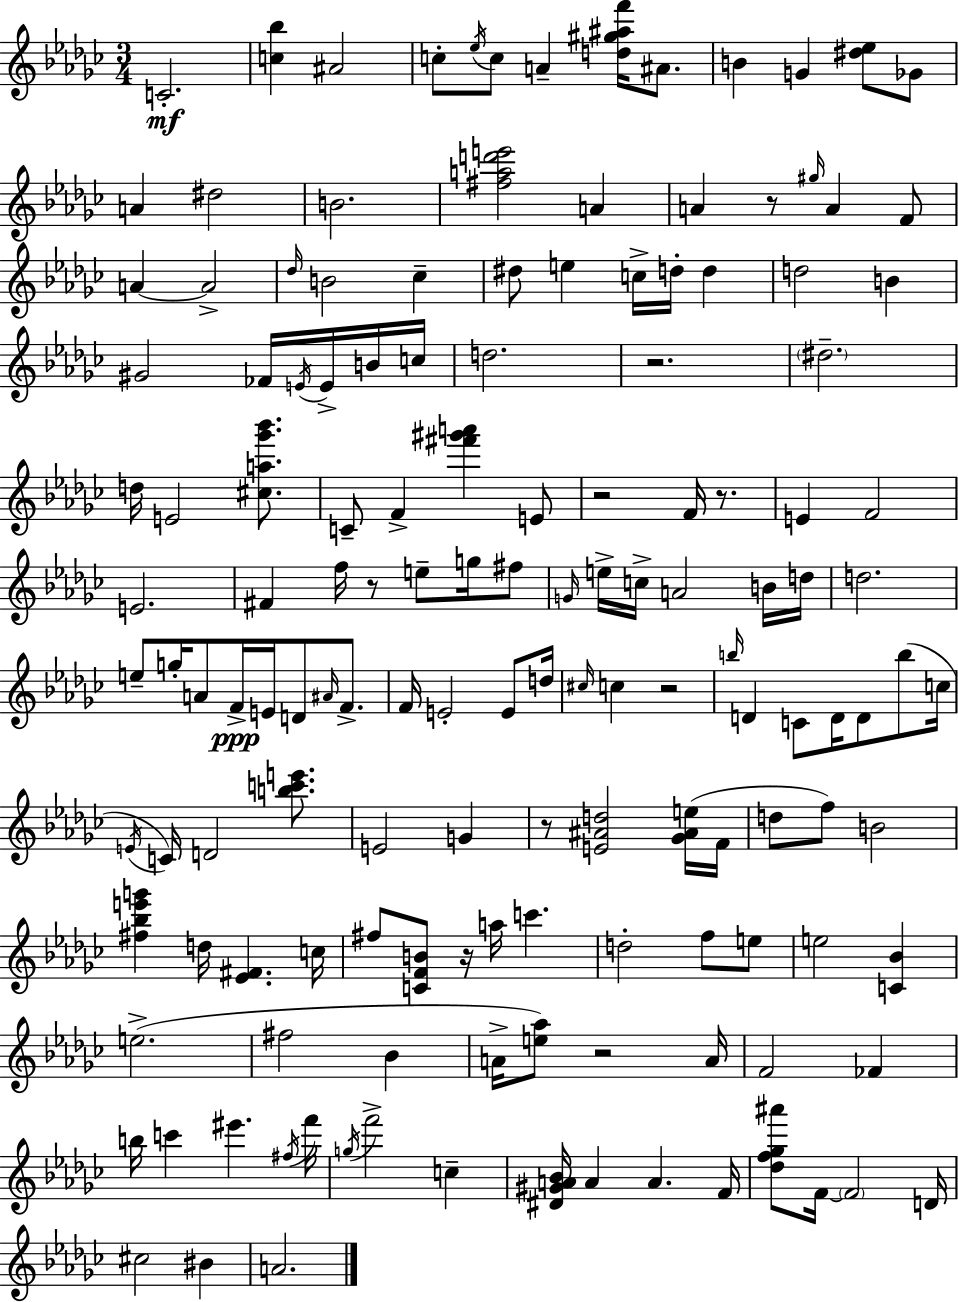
C4/h. [C5,Bb5]/q A#4/h C5/e {Eb5/s} C5/e A4/q [D5,G#5,A#5,F6]/s A#4/e. B4/q G4/q [D#5,Eb5]/e Gb4/e A4/q D#5/h B4/h. [F#5,A5,D6,E6]/h A4/q A4/q R/e {G#5/s} A4/q F4/e A4/q A4/h {Db5/s} B4/h Cb5/q D#5/e E5/q C5/s D5/s D5/q D5/h B4/q G#4/h Fb4/s {E4/s} E4/s B4/s C5/s D5/h. R/h. D#5/h. D5/s E4/h [C#5,A5,Gb6,Bb6]/e. C4/e F4/q [F#6,G#6,A6]/q E4/e R/h F4/s R/e. E4/q F4/h E4/h. F#4/q F5/s R/e E5/e G5/s F#5/e {G4/s} E5/s C5/s A4/h B4/s D5/s D5/h. E5/e G5/s A4/e F4/s E4/s D4/e {A#4/s} F4/e. F4/s E4/h E4/e D5/s {C#5/s} C5/q R/h {B5/s} D4/q C4/e D4/s D4/e B5/e C5/s {E4/s} C4/s D4/h [B5,C6,E6]/e. E4/h G4/q R/e [E4,A#4,D5]/h [Gb4,A#4,E5]/s F4/s D5/e F5/e B4/h [F#5,Bb5,E6,G6]/q D5/s [Eb4,F#4]/q. C5/s F#5/e [C4,F4,B4]/e R/s A5/s C6/q. D5/h F5/e E5/e E5/h [C4,Bb4]/q E5/h. F#5/h Bb4/q A4/s [E5,Ab5]/e R/h A4/s F4/h Fb4/q B5/s C6/q E#6/q. {F#5/s} F6/s {G5/s} F6/h C5/q [D#4,G#4,A4,Bb4]/s A4/q A4/q. F4/s [Db5,F5,Gb5,A#6]/e F4/s F4/h D4/s C#5/h B#4/q A4/h.